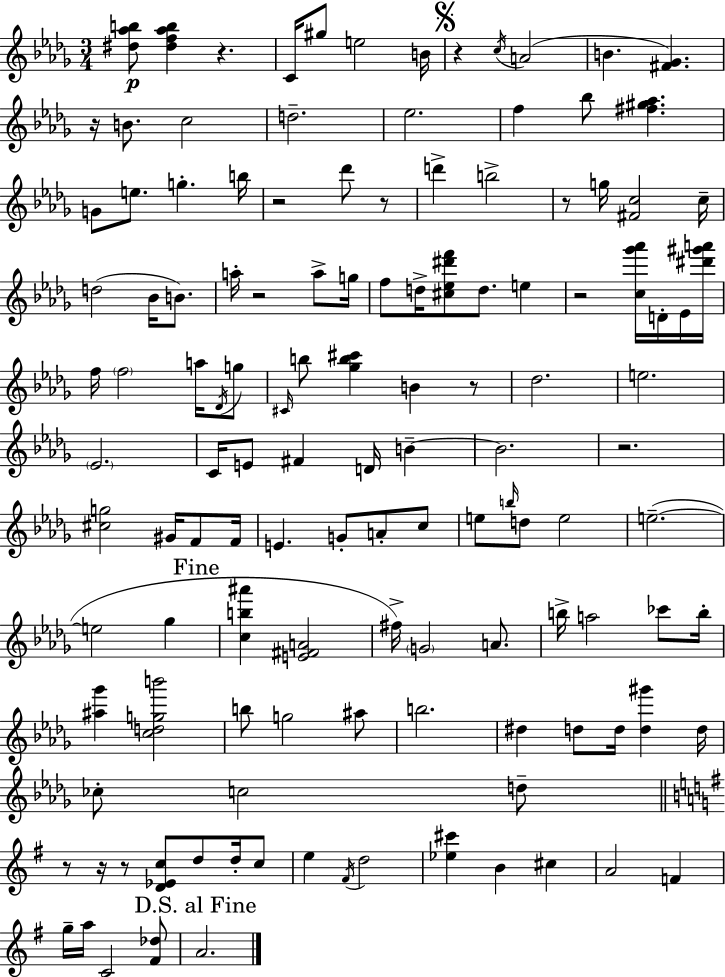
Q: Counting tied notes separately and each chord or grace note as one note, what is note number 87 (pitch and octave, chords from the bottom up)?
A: B5